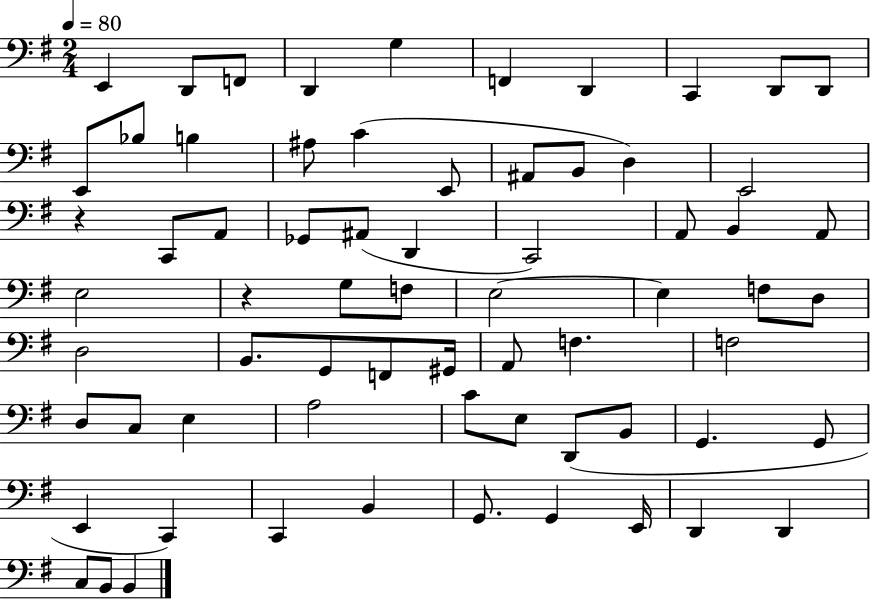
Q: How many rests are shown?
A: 2